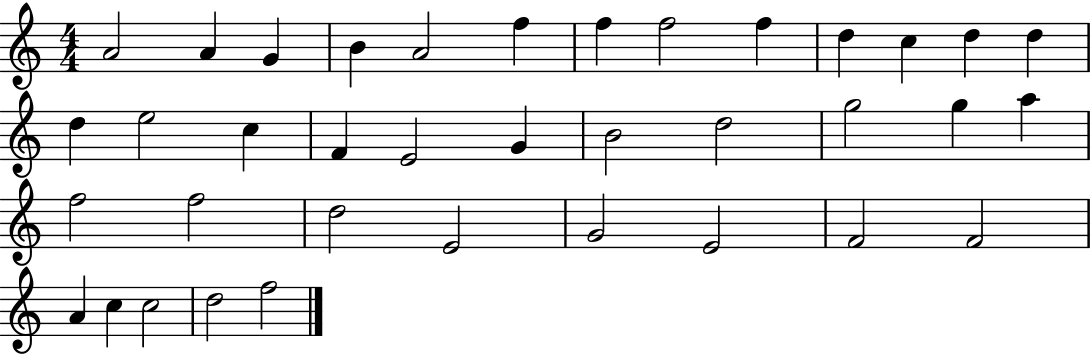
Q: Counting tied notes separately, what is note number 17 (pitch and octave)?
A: F4